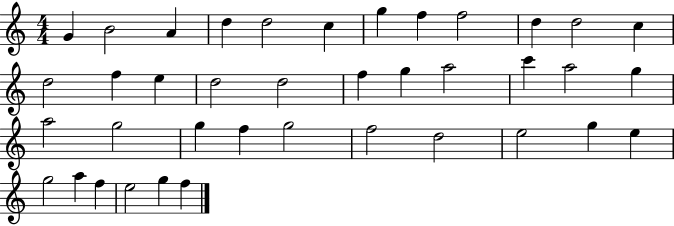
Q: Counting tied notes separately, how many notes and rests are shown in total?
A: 39